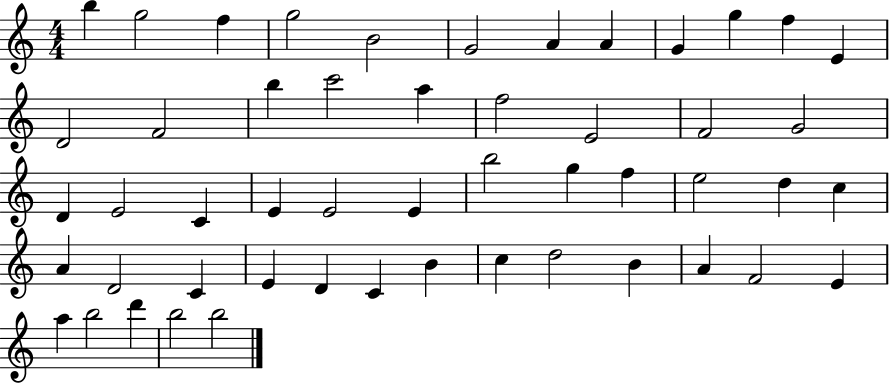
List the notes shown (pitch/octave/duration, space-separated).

B5/q G5/h F5/q G5/h B4/h G4/h A4/q A4/q G4/q G5/q F5/q E4/q D4/h F4/h B5/q C6/h A5/q F5/h E4/h F4/h G4/h D4/q E4/h C4/q E4/q E4/h E4/q B5/h G5/q F5/q E5/h D5/q C5/q A4/q D4/h C4/q E4/q D4/q C4/q B4/q C5/q D5/h B4/q A4/q F4/h E4/q A5/q B5/h D6/q B5/h B5/h